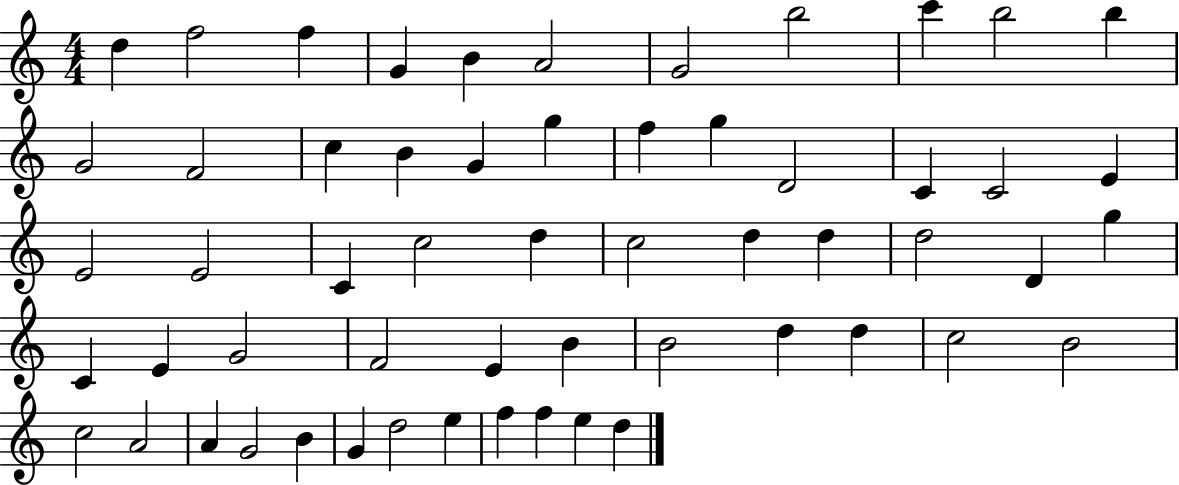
X:1
T:
M:4/4
L:1/8
K:C
d2 f4 f2 | G2 B2 A4 | G4 b4 | c'2 b4 b2 |
G4 F4 | c2 B2 G2 g2 | f2 g2 D4 | C2 C4 E2 |
E4 E4 | C2 c4 d2 | c4 d2 d2 | d4 D2 g2 |
C2 E2 G4 | F4 E2 B2 | B4 d2 d2 | c4 B4 |
c4 A4 | A2 G4 B2 | G2 d4 e2 | f2 f2 e2 d2 |]